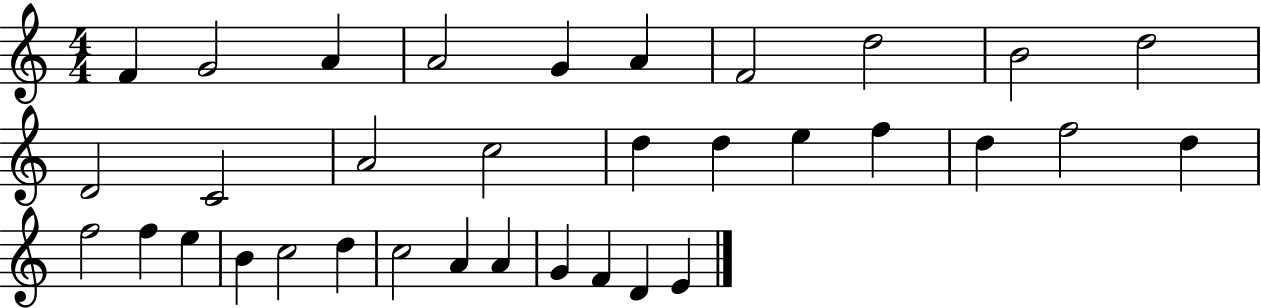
{
  \clef treble
  \numericTimeSignature
  \time 4/4
  \key c \major
  f'4 g'2 a'4 | a'2 g'4 a'4 | f'2 d''2 | b'2 d''2 | \break d'2 c'2 | a'2 c''2 | d''4 d''4 e''4 f''4 | d''4 f''2 d''4 | \break f''2 f''4 e''4 | b'4 c''2 d''4 | c''2 a'4 a'4 | g'4 f'4 d'4 e'4 | \break \bar "|."
}